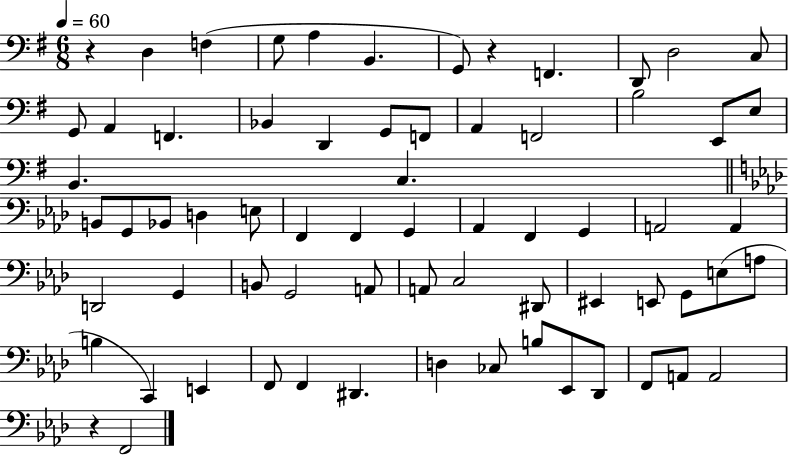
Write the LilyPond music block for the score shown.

{
  \clef bass
  \numericTimeSignature
  \time 6/8
  \key g \major
  \tempo 4 = 60
  r4 d4 f4( | g8 a4 b,4. | g,8) r4 f,4. | d,8 d2 c8 | \break g,8 a,4 f,4. | bes,4 d,4 g,8 f,8 | a,4 f,2 | b2 e,8 e8 | \break b,4. c4. | \bar "||" \break \key aes \major b,8 g,8 bes,8 d4 e8 | f,4 f,4 g,4 | aes,4 f,4 g,4 | a,2 a,4 | \break d,2 g,4 | b,8 g,2 a,8 | a,8 c2 dis,8 | eis,4 e,8 g,8 e8( a8 | \break b4 c,4) e,4 | f,8 f,4 dis,4. | d4 ces8 b8 ees,8 des,8 | f,8 a,8 a,2 | \break r4 f,2 | \bar "|."
}